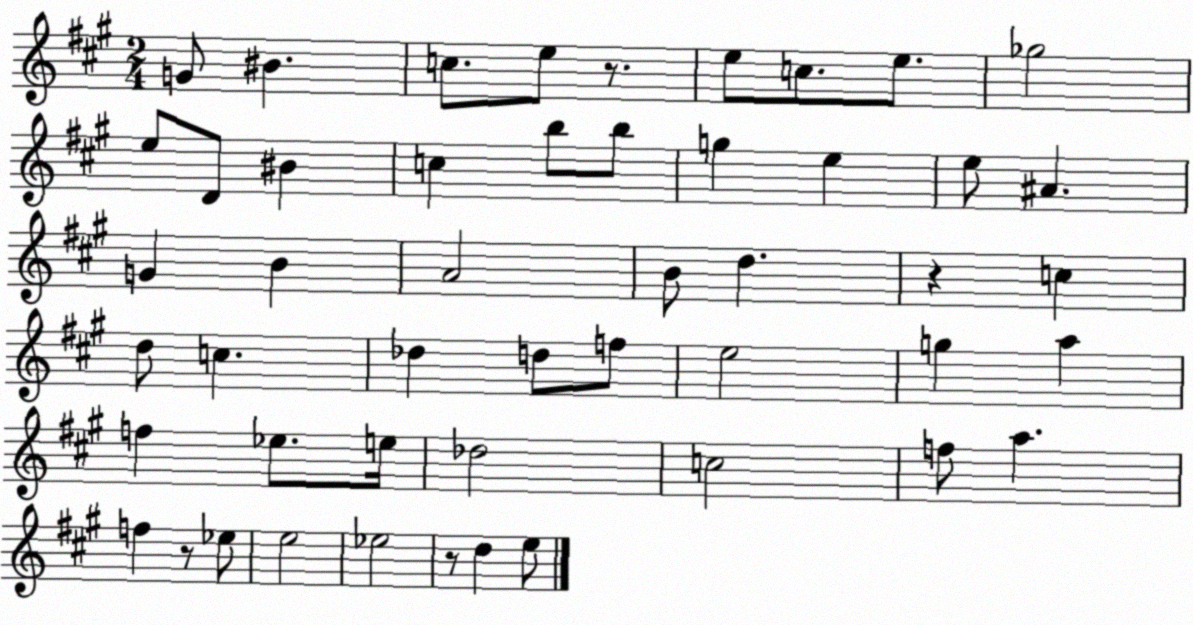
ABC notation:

X:1
T:
M:2/4
L:1/8
K:A
=G ^B3 | =c3/2 e z3/2 | e =c3/2 e3/2 | _g4 |
e D ^B2 | =c2 b b | =g2 e2 | e ^A3 |
=G2 B2 | A4 | B d3 | z2 =c2 |
d =c3 | _d2 =d =f | e4 | =g2 a2 |
=f2 _e3/2 =e/2 | _d4 | =c4 | =f a3 |
=f2 z _e | e4 | _e4 | z d2 e |]